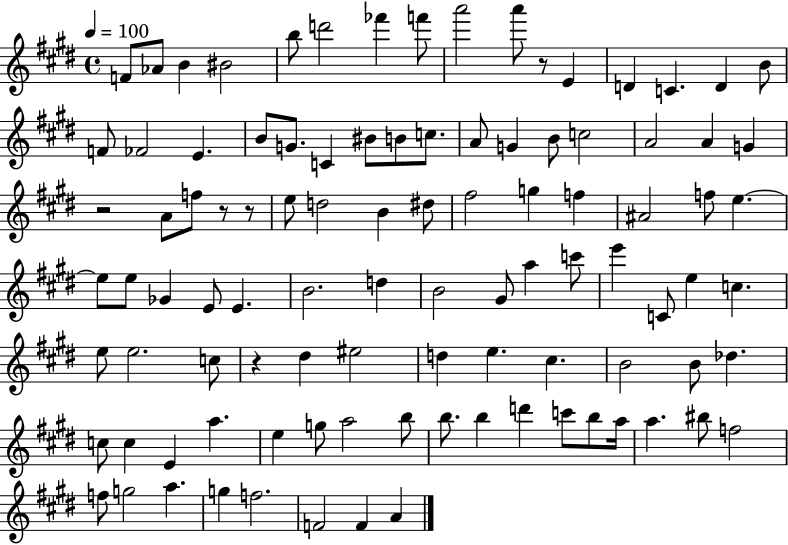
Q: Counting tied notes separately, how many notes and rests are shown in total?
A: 99